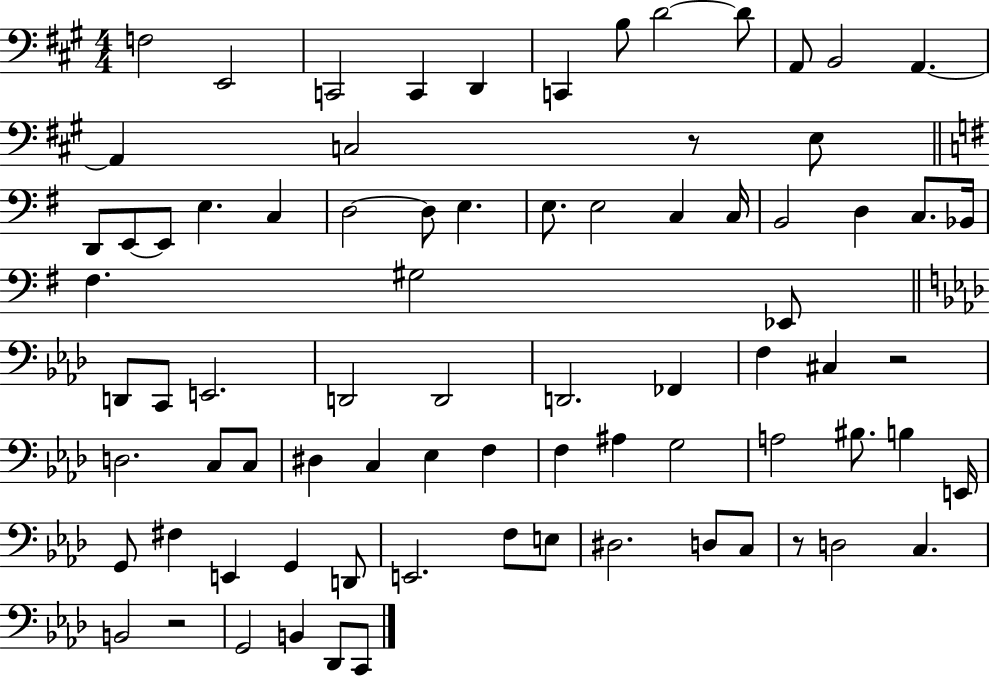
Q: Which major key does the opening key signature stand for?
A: A major